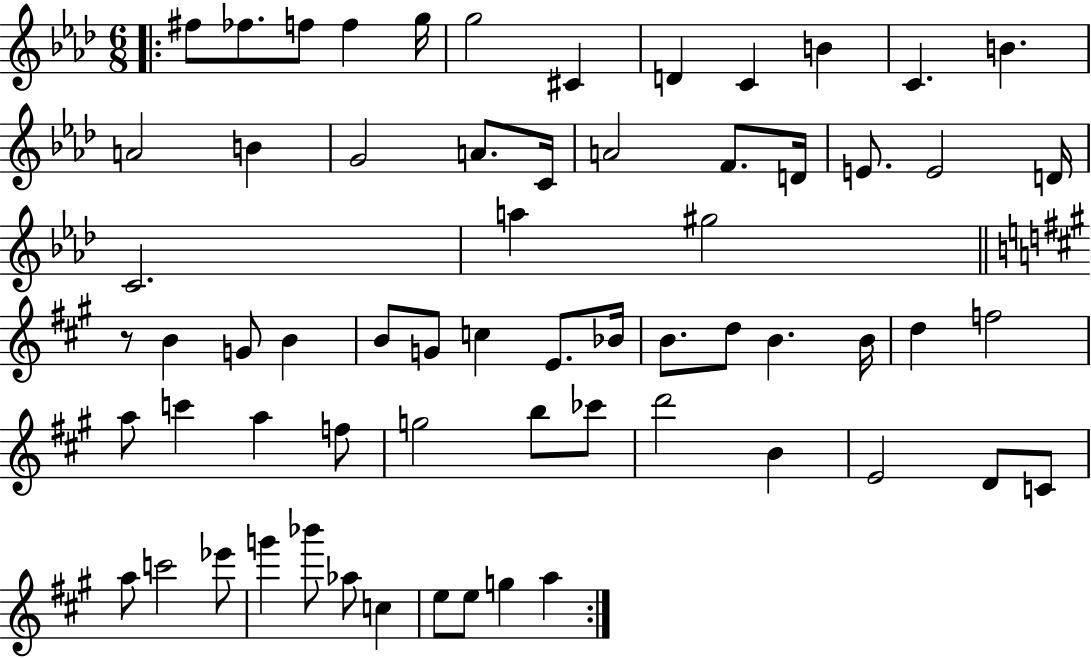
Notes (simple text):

F#5/e Fb5/e. F5/e F5/q G5/s G5/h C#4/q D4/q C4/q B4/q C4/q. B4/q. A4/h B4/q G4/h A4/e. C4/s A4/h F4/e. D4/s E4/e. E4/h D4/s C4/h. A5/q G#5/h R/e B4/q G4/e B4/q B4/e G4/e C5/q E4/e. Bb4/s B4/e. D5/e B4/q. B4/s D5/q F5/h A5/e C6/q A5/q F5/e G5/h B5/e Cb6/e D6/h B4/q E4/h D4/e C4/e A5/e C6/h Eb6/e G6/q Bb6/e Ab5/e C5/q E5/e E5/e G5/q A5/q